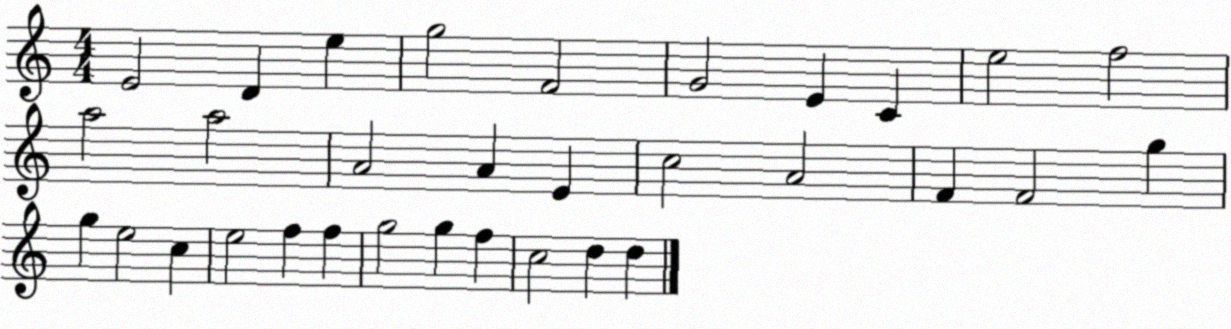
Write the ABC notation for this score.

X:1
T:
M:4/4
L:1/8
K:C
E4 D2 e2 | g4 F4 | G4 E2 C2 | e4 f4 |
a4 a4 | A4 A2 E2 | c4 A4 | F2 F4 g2 |
g2 e4 c2 | e4 f2 f2 | g4 g2 f2 | c4 d2 d2 |]